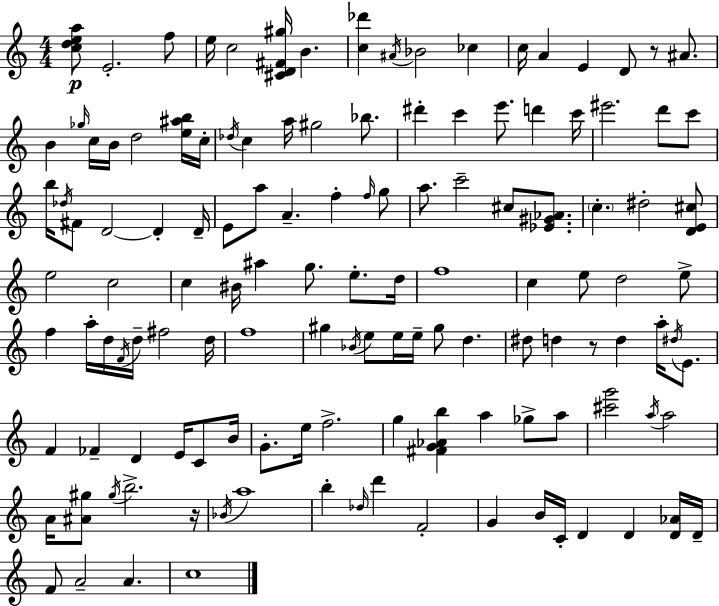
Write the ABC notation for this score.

X:1
T:
M:4/4
L:1/8
K:Am
!p![cdea] .E6 f | e/2 c4 [^CD^F^g]/2 B3 | [c_d']2 {/^A/2} _B4 _c2 | c/2 A2 E2 D z ^A3/2 |
B2 {_g/2} c/2 B/2 d4 [e^ab]/2 .c/2 | {/_d/2} c2 a/2 ^g4 _b3/2 | .^d'2 c'2 e'3/2 =d'2 c'/2 | ^e'6 d' c' |
b/2 {/_d/2} ^F =D4- .=D2 !tenuto!=D/2 | E a !tenuto!A3 .f2 {f/2} g | a3/2 !tenuto!c'4 ^c [_E^G_A]3/2 | .c3 .^d4 [=DE^c] |
e4 c4 | c2 ^B/2 ^a2 g3/2 .e3/2 d/2 | f8 | c2 e d4 !accent!e |
f2 .a/2 d/2 {/F/2} !tenuto!d/2 ^f4 d/2 | f8 | ^g2 {/_B/2} e e/2 !tenuto!e/2 ^g d3 | ^d =d2 z =d2 .a/2 {/^d/2} E3/2 |
F2 !tenuto!_F2 D2 E/2 C B/2 | .G3/2 e/2 !accent!f6 | g2 [^FG_Ab]2 =a2 !accent!_g =a | [^c'g']4 {/a/2} a4 |
A/2 [^A^g] {/^g/2} !accent!b6 z/2 | {/_B/2} a8 | .b2 {_d/2} =d'2 .F4 | G2 B/2 .C/2 D2 D2 [D_A]/2 !tenuto!D/2 |
F !tenuto!A4 A3 | c8 |]